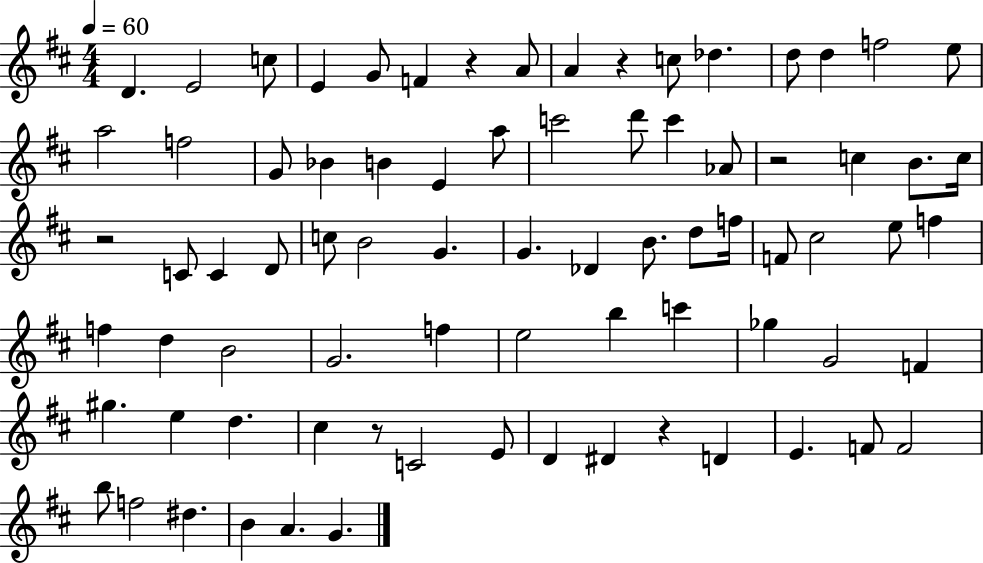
X:1
T:
M:4/4
L:1/8
Q:1/4=60
K:D
D3 E4 =c | E2 G =F2 z2 A | A2 z2 =c _d3 | d d2 =f4 e |
a4 =f4 | G _B2 =B2 E2 a | =c'4 d' =c'2 _A | z4 =c2 B3/2 =c/2 |
z4 =C =C2 D | =c B4 G3 | G3 _D2 B3/2 =d =f/2 | =F c4 e =f2 |
=f2 d2 B4 | G6 =f2 | e4 b2 =c'2 | _g2 =G4 =F2 |
^g3 e2 d3 | c2 z =C4 E | D2 ^D2 z2 =D2 | E3 =F =F4 |
b =f4 ^d3 | B2 A3 G3 |]